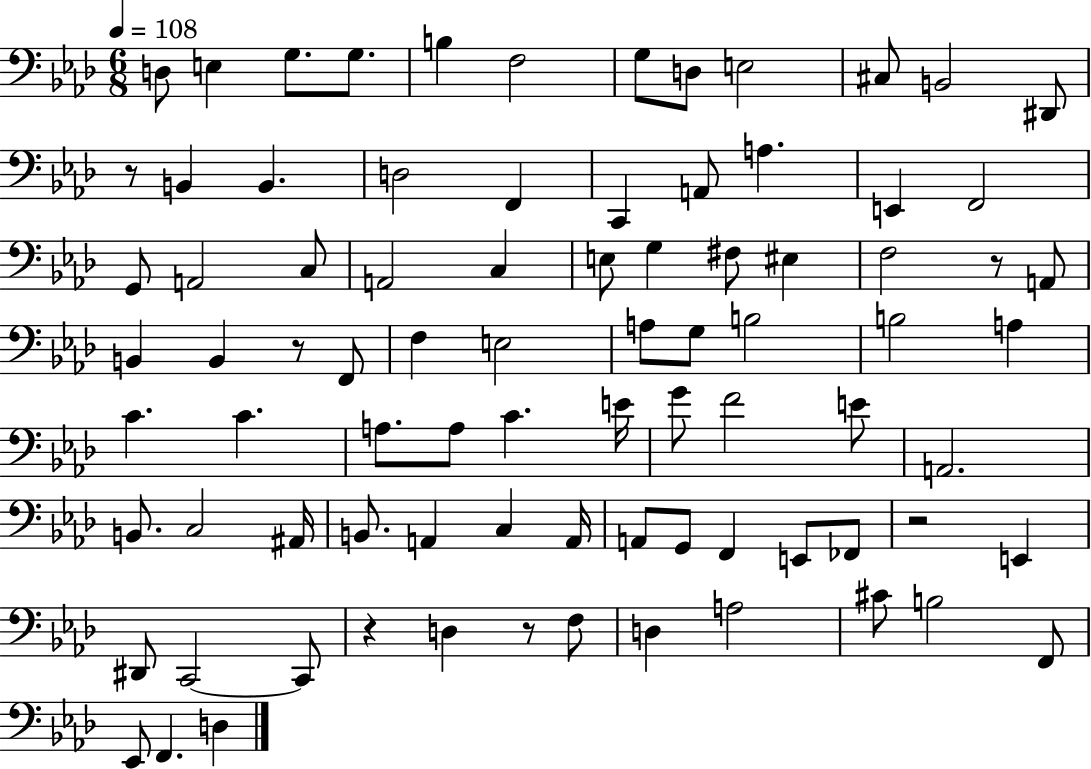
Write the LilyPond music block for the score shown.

{
  \clef bass
  \numericTimeSignature
  \time 6/8
  \key aes \major
  \tempo 4 = 108
  d8 e4 g8. g8. | b4 f2 | g8 d8 e2 | cis8 b,2 dis,8 | \break r8 b,4 b,4. | d2 f,4 | c,4 a,8 a4. | e,4 f,2 | \break g,8 a,2 c8 | a,2 c4 | e8 g4 fis8 eis4 | f2 r8 a,8 | \break b,4 b,4 r8 f,8 | f4 e2 | a8 g8 b2 | b2 a4 | \break c'4. c'4. | a8. a8 c'4. e'16 | g'8 f'2 e'8 | a,2. | \break b,8. c2 ais,16 | b,8. a,4 c4 a,16 | a,8 g,8 f,4 e,8 fes,8 | r2 e,4 | \break dis,8 c,2~ c,8 | r4 d4 r8 f8 | d4 a2 | cis'8 b2 f,8 | \break ees,8 f,4. d4 | \bar "|."
}